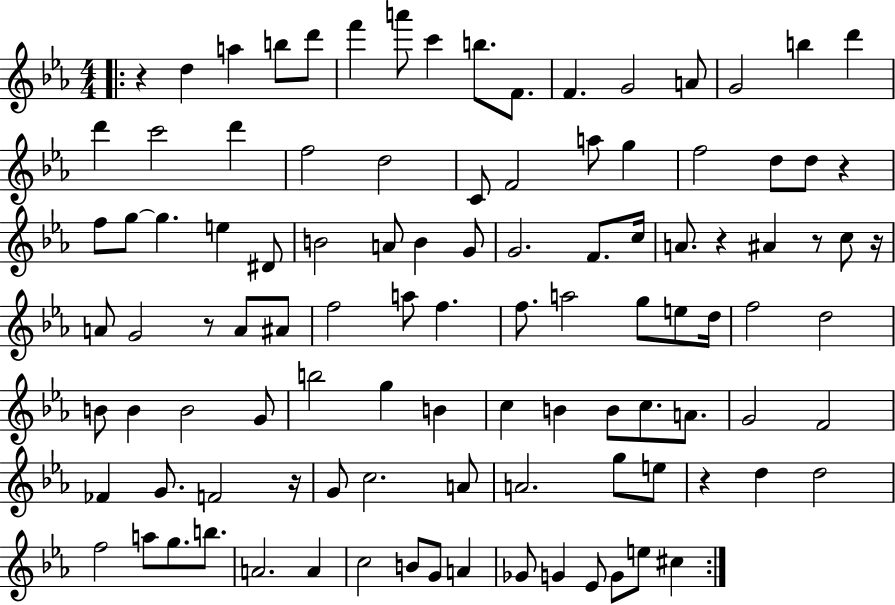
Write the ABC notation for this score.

X:1
T:
M:4/4
L:1/8
K:Eb
|: z2 d2 =a2 =b d' | f'2 =a' c'2 =b3/2 F3/2 | F3 G4 =A | G4 =b2 d'2 |
d'2 c'4 d'2 | f4 d4 | C F4 =a g2 | f4 d d z2 |
f g- g3 =e2 ^D | =B4 =A =B2 G | G6 F3/2 c/2 | =A3/2 z2 ^A2 z c z/2 |
=A G4 z =A ^A | f4 =a f3 | f3/2 =a4 g =e d/2 | f4 d4 |
=B =B2 =B4 G | =b4 g2 =B2 | c2 =B2 =B c3/2 =A3/2 | G4 F4 |
_F2 G3/2 =F4 z/2 | G c6 =A | =A6 g =e | z2 d2 d4 |
f4 =a g3/2 =b3/2 | =A6 =A2 | c4 =B G =A2 | _G =G2 E =G =e ^c2 :|